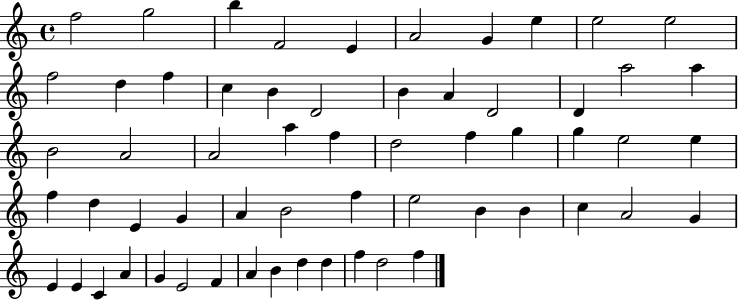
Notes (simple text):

F5/h G5/h B5/q F4/h E4/q A4/h G4/q E5/q E5/h E5/h F5/h D5/q F5/q C5/q B4/q D4/h B4/q A4/q D4/h D4/q A5/h A5/q B4/h A4/h A4/h A5/q F5/q D5/h F5/q G5/q G5/q E5/h E5/q F5/q D5/q E4/q G4/q A4/q B4/h F5/q E5/h B4/q B4/q C5/q A4/h G4/q E4/q E4/q C4/q A4/q G4/q E4/h F4/q A4/q B4/q D5/q D5/q F5/q D5/h F5/q